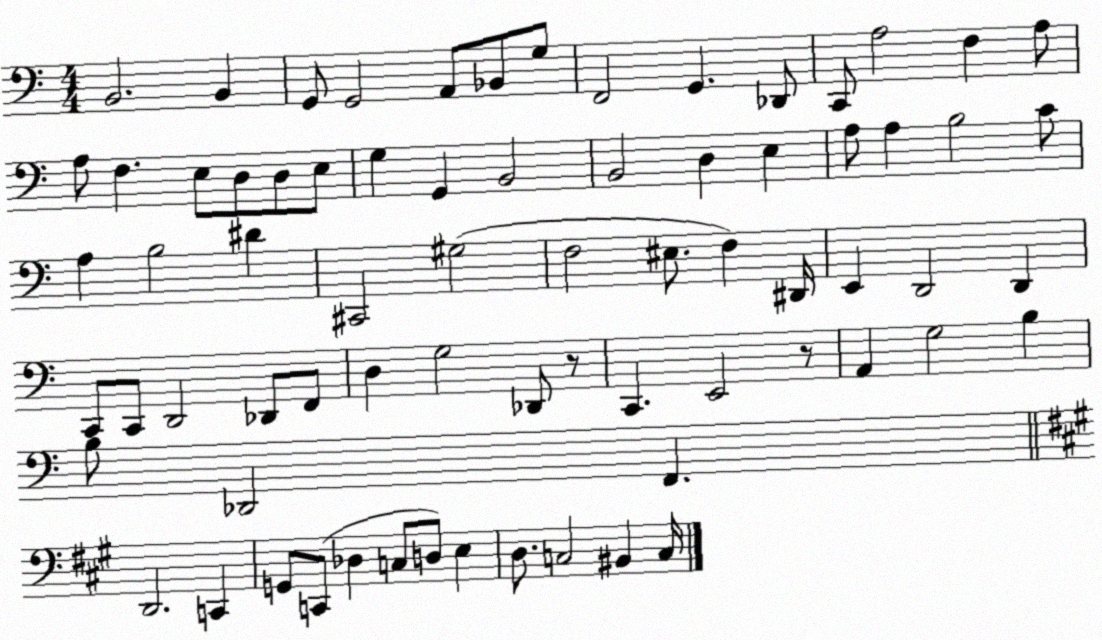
X:1
T:
M:4/4
L:1/8
K:C clef=bass
B,,6 B,,2 | G,, G,,4 A,, _B,, G, | F,,4 G,,3 _D,, | C,, A,4 F,2 A, |
A, F,3 E, D, D, E, | G,2 G,,2 B,,4 | B,,4 D,2 E,2 | A, A,2 B,4 C |
A,2 B,4 ^D2 | ^C,,4 (^G,4 | F,4 ^E,3/2 F,2) ^D,,/2 | E,,2 D,,4 D,,2 |
C,, C,, D,,4 _D,, F,, | D,2 G,4 _D,, z | C,,3 E,,4 z | A,,2 G,4 B,2 |
B, _D,,4 F,,3 ||
K:A clef=bass
D,,6 =C,,2 | =G,, (=C,, _D,2 =C, =D,) E,2 | D,3/2 =C,4 ^B,,2 =C,/2 |]